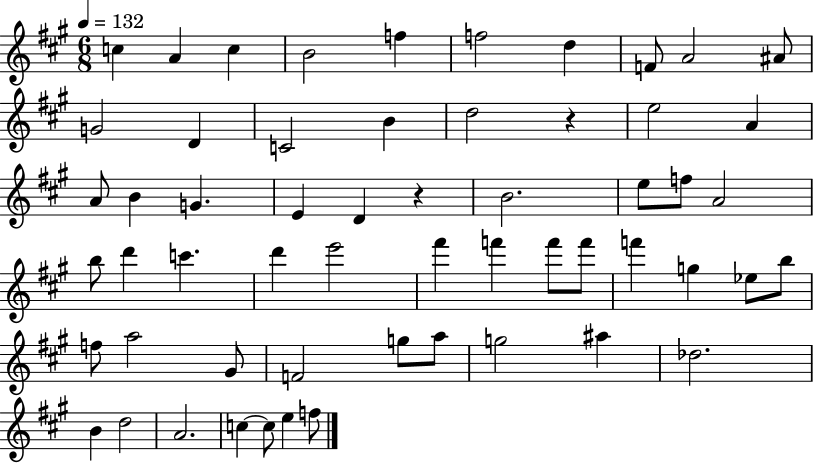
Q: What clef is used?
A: treble